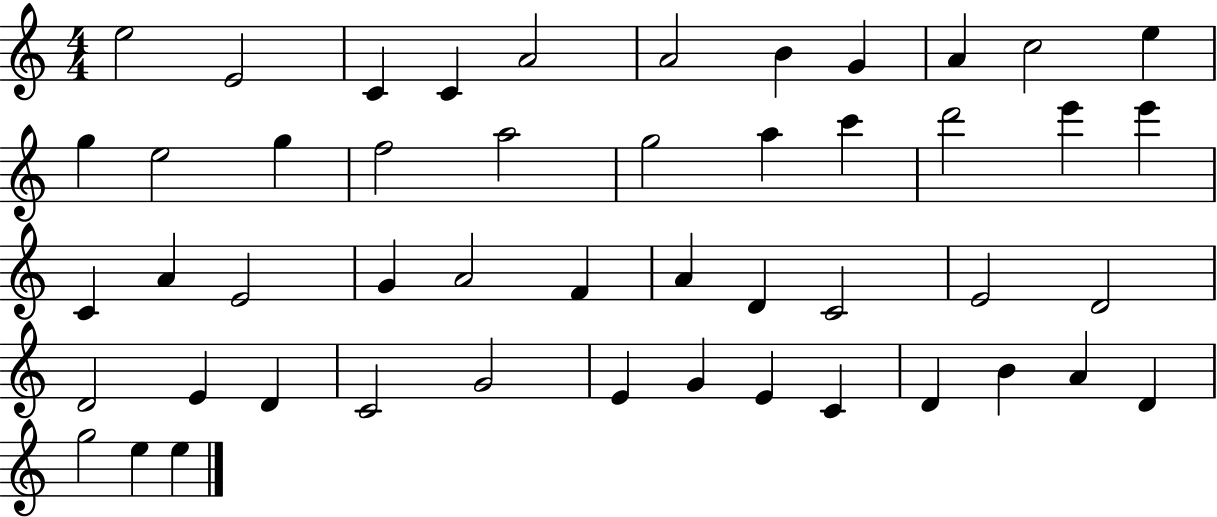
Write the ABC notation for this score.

X:1
T:
M:4/4
L:1/8
K:C
e4 E4 | C2 C2 A4 | A4 B2 G2 | A2 c4 e2 |
g2 e4 g2 | f4 a4 | g4 a2 c'2 | d'4 e'2 e'2 |
C2 A2 E4 | G2 A4 F2 | A2 D2 C4 | E4 D4 |
D4 E2 D2 | C4 G4 | E2 G2 E2 C2 | D2 B2 A2 D2 |
g4 e2 e2 |]